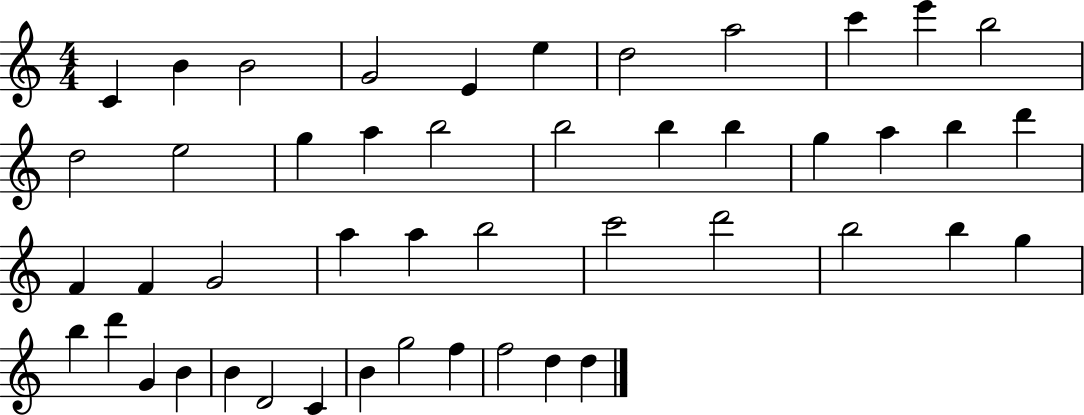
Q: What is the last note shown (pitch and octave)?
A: D5